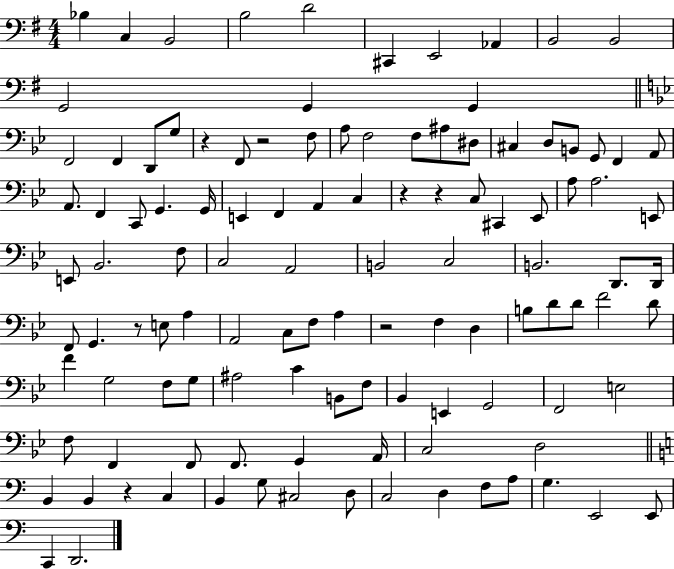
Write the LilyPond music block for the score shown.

{
  \clef bass
  \numericTimeSignature
  \time 4/4
  \key g \major
  bes4 c4 b,2 | b2 d'2 | cis,4 e,2 aes,4 | b,2 b,2 | \break g,2 g,4 g,4 | \bar "||" \break \key g \minor f,2 f,4 d,8 g8 | r4 f,8 r2 f8 | a8 f2 f8 ais8 dis8 | cis4 d8 b,8 g,8 f,4 a,8 | \break a,8. f,4 c,8 g,4. g,16 | e,4 f,4 a,4 c4 | r4 r4 c8 cis,4 ees,8 | a8 a2. e,8 | \break e,8 bes,2. f8 | c2 a,2 | b,2 c2 | b,2. d,8. d,16 | \break f,8 g,4. r8 e8 a4 | a,2 c8 f8 a4 | r2 f4 d4 | b8 d'8 d'8 f'2 d'8 | \break f'4 g2 f8 g8 | ais2 c'4 b,8 f8 | bes,4 e,4 g,2 | f,2 e2 | \break f8 f,4 f,8 f,8. g,4 a,16 | c2 d2 | \bar "||" \break \key c \major b,4 b,4 r4 c4 | b,4 g8 cis2 d8 | c2 d4 f8 a8 | g4. e,2 e,8 | \break c,4 d,2. | \bar "|."
}